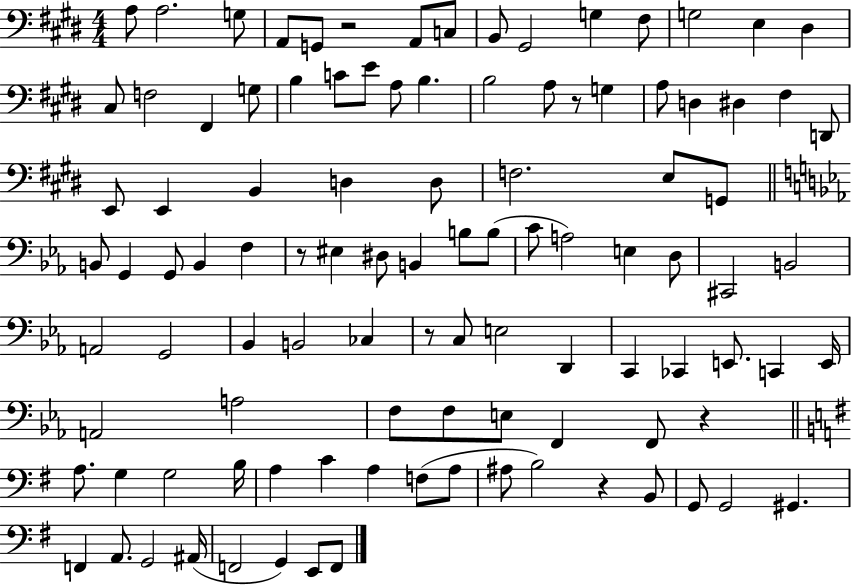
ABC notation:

X:1
T:
M:4/4
L:1/8
K:E clef=bass
A, A,6 =G, | A,, =G,, z4 A,, =C, | B,, G,,4 =G,2 F, | =G,4 E,2 D,2 |
C, =F,4 ^F,,2 =G, | B,2 =C E A, B,3 | B,4 A, z =G,2 | A, =D,2 ^D,2 F,2 =D,, |
E,, E,,2 B,,2 =D,2 =D, | =F,6 E, =G,, ||
K:Cm clef=bass
=B,, G,,2 G,, =B,,2 F,2 | z ^E,2 ^D, =B,,2 =B, (=B, | C =A,4) =E,2 D, | ^C,,4 =B,,4 |
=A,,4 G,,4 | B,,2 =B,,4 _C,2 | z C, =E,4 D,,2 | C,,2 _C,,2 =E,,3/2 =C,,2 =E,,/2 |
=A,,4 =A,4 | F, F, =E, F,,2 F,, z2 ||
K:G clef=bass
A,3/2 G,2 G,4 B,/2 | A,2 C2 A,2 (=F, A, | ^A, B,4) z2 B,, | G,, G,,4 ^G,,3 |
=F,,2 A,,3/2 G,,4 (^A,,/2 | =F,,4 G,,2) E,, =F,, |]